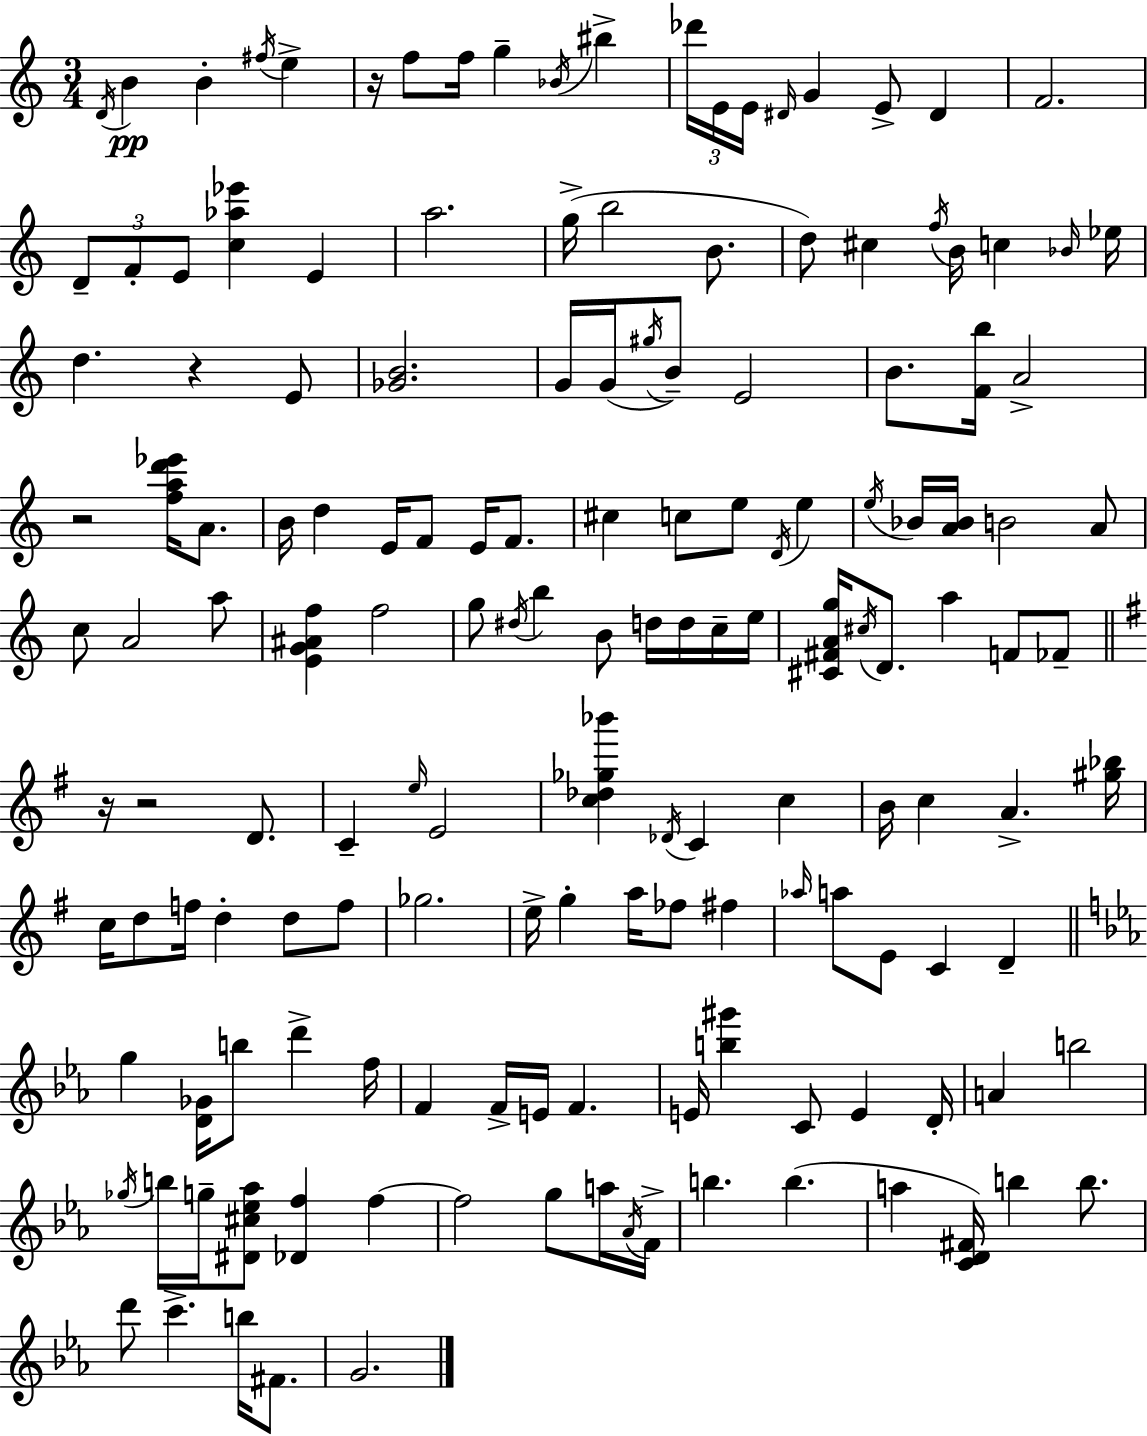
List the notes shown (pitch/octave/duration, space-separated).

{D4/s} B4/q B4/q {F#5/s} E5/q R/s F5/e F5/s G5/q {Bb4/s} B#5/q 3(Db6/s E4/s E4/s) {D#4/s} G4/q E4/e D#4/q F4/h. 3(D4/e F4/e E4/e) [C5,Ab5,Eb6]/q E4/q A5/h. G5/s B5/h B4/e. D5/e C#5/q {F5/s} B4/s C5/q {Bb4/s} Eb5/s D5/q. R/q E4/e [Gb4,B4]/h. G4/s G4/s {G#5/s} B4/e E4/h B4/e. [F4,B5]/s A4/h R/h [F5,A5,D6,Eb6]/s A4/e. B4/s D5/q E4/s F4/e E4/s F4/e. C#5/q C5/e E5/e {D4/s} E5/q {E5/s} Bb4/s [A4,Bb4]/s B4/h A4/e C5/e A4/h A5/e [E4,G4,A#4,F5]/q F5/h G5/e {D#5/s} B5/q B4/e D5/s D5/s C5/s E5/s [C#4,F#4,A4,G5]/s {C#5/s} D4/e. A5/q F4/e Fb4/e R/s R/h D4/e. C4/q {E5/s} E4/h [C5,Db5,Gb5,Bb6]/q {Db4/s} C4/q C5/q B4/s C5/q A4/q. [G#5,Bb5]/s C5/s D5/e F5/s D5/q D5/e F5/e Gb5/h. E5/s G5/q A5/s Fb5/e F#5/q {Ab5/s} A5/e E4/e C4/q D4/q G5/q [D4,Gb4]/s B5/e D6/q F5/s F4/q F4/s E4/s F4/q. E4/s [B5,G#6]/q C4/e E4/q D4/s A4/q B5/h {Gb5/s} B5/s G5/s [D#4,C#5,Eb5,Ab5]/e [Db4,F5]/q F5/q F5/h G5/e A5/s {Ab4/s} F4/s B5/q. B5/q. A5/q [C4,D4,F#4]/s B5/q B5/e. D6/e C6/q. B5/s F#4/e. G4/h.